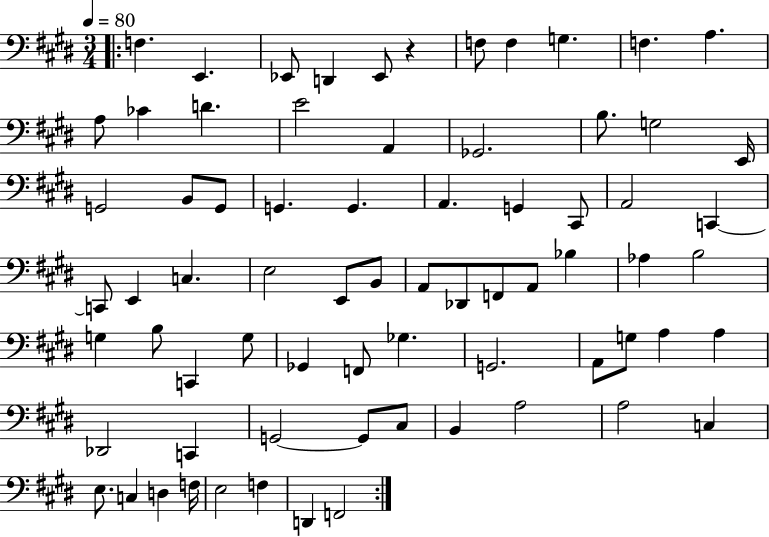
X:1
T:
M:3/4
L:1/8
Q:1/4=80
K:E clef=bass
|: =F,3 E,,3 | _E,, =D,,2 _E,, z2 | =F, =F,2 =G,3 | =F,3 A,3 |
A, _C2 =D3 | E4 A,,2 | _G,,6 | B,3/2 =G,4 E,,/2 |
=G,,4 B,, =G,, | =G,,3 =G,,3 | A,,3 =G,,2 C,, | A,,4 =C,,2- |
=C,, E,,2 =C,3 | E,4 E,, B,, | A,, _D,, =F,, A,, _B,2 | _A,2 B,4 |
=G,2 B, =C,,2 =G, | _G,,2 =F,, _G,3 | =G,,6 | A,, =G, A,2 A,2 |
_D,,4 =C,,2 | =G,,4- =G,, C, | B,,2 A,4 | A,4 =C,2 |
E,3/2 =C,2 =D,2 =F,/2 | E,4 =F,2 | =D,,2 =F,,4 :|